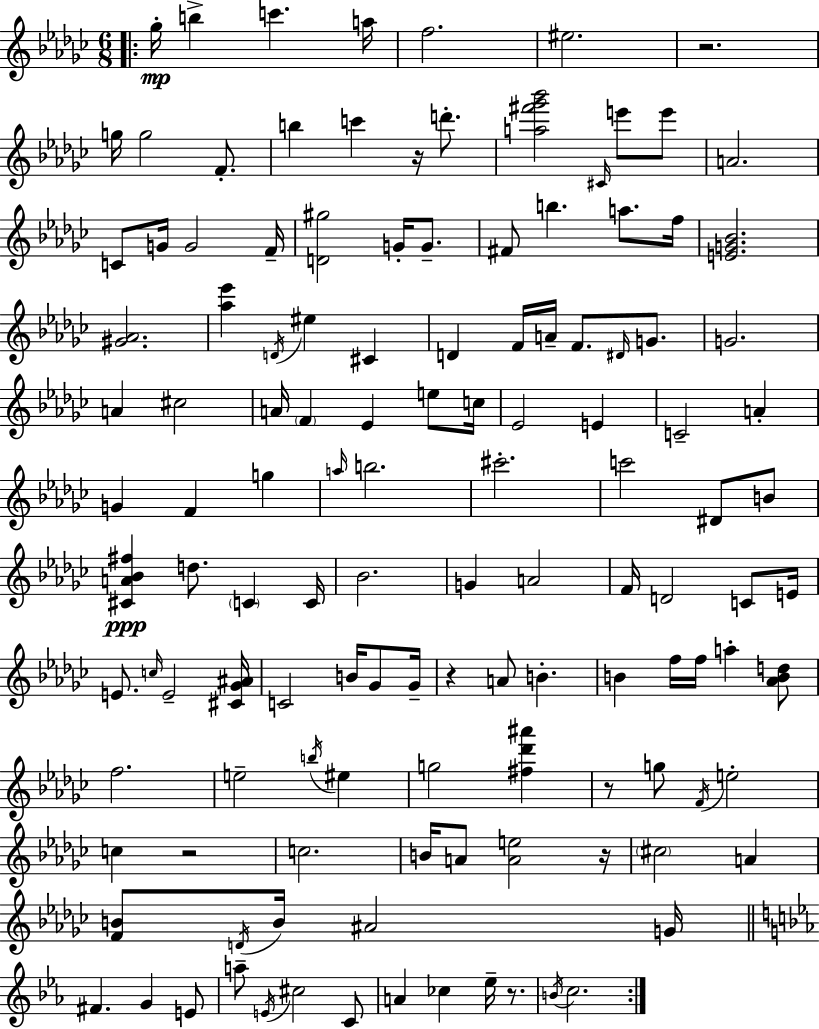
X:1
T:
M:6/8
L:1/8
K:Ebm
|: !mp!.g/2 !accent!=b2 =c'3 =a/2 | f6 | ^e6 | z6 |
=g/2 =g4 .F3/2 | =b2 =c'2 z/2 .=d'3/2 | [=a^f'g'b']4 {^C/2} =e' =e' | =A6 |
=C =G/2 =G4 !tenuto!F/2 | [=D^g]4 .=G/2 !tenuto!=G3/2 | ^F =b3 =a3/2 =f/2 | [=E=GB]6 |
[^GA]6 | [ae']2 {/=D/2} ^e2 ^C2 | =D2 F/2 !tenuto!=A/2 F3/2 {^D/2} =G3/2 | =G6 |
=A2 ^c4 | =A/2 F2 E2 =e =c/2 | E4 =E2 | !tenuto!=C4 .=A2 |
=G2 F2 =g2 | {=a/2} =b6 | .^c'6 | =c'4 ^D =B |
!ppp![^C=AB^f]2 =d3/2 =C2 =C/2 | B6 | =G2 =A4 | F/2 =D4 =C =E/2 |
=E3/2 {=c/2} !tenuto!=E4 [^CG^A]/2 | =C4 =B/2 G !tenuto!G/2 | z2 =A .=B3 | =B2 f/2 f/2 .=a2 [_A=B=d] |
f6 | !tenuto!=e4 {/=b/2} ^e2 | =g4 [^fd'^a']2 | z =g {/F/2} .=e4 |
=c2 z4 | =c6 | =B/2 =A [=A=e]4 z/2 | ^c4 =A2 |
[F=B] {/=D/2} =B/2 ^A4 =G/2 ||
K:Cm
^F3 G2 =E | !tenuto!=a {/=E/2} ^c4 =C | =A2 _c2 !tenuto!e/2 z3/2 | {/=B/2} c6 :|